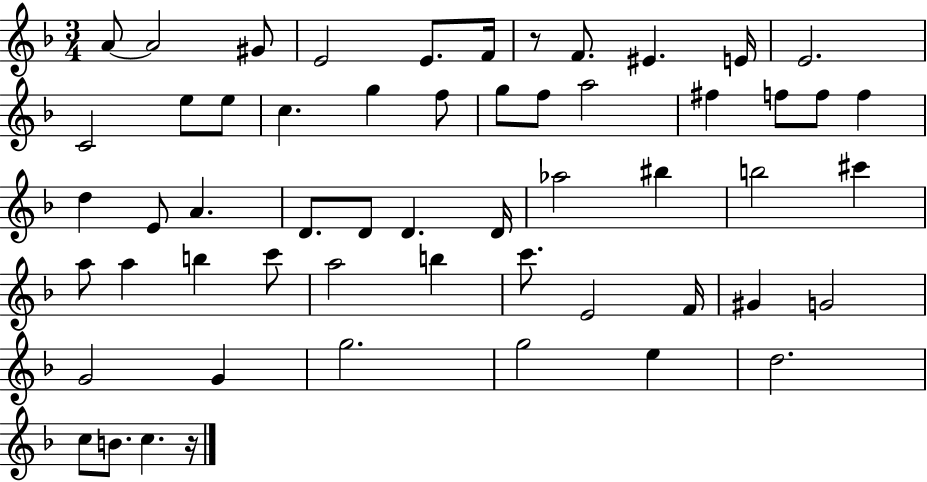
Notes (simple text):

A4/e A4/h G#4/e E4/h E4/e. F4/s R/e F4/e. E#4/q. E4/s E4/h. C4/h E5/e E5/e C5/q. G5/q F5/e G5/e F5/e A5/h F#5/q F5/e F5/e F5/q D5/q E4/e A4/q. D4/e. D4/e D4/q. D4/s Ab5/h B#5/q B5/h C#6/q A5/e A5/q B5/q C6/e A5/h B5/q C6/e. E4/h F4/s G#4/q G4/h G4/h G4/q G5/h. G5/h E5/q D5/h. C5/e B4/e. C5/q. R/s